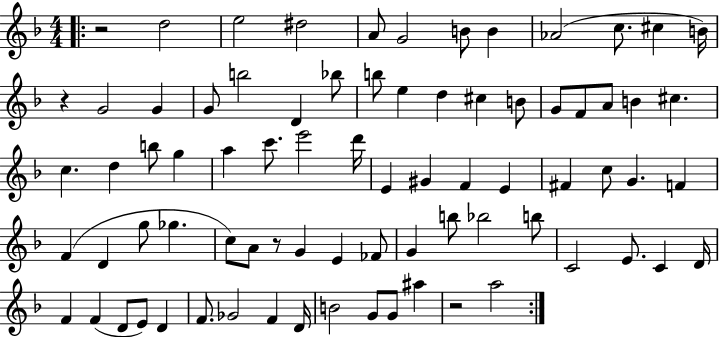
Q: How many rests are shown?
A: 4